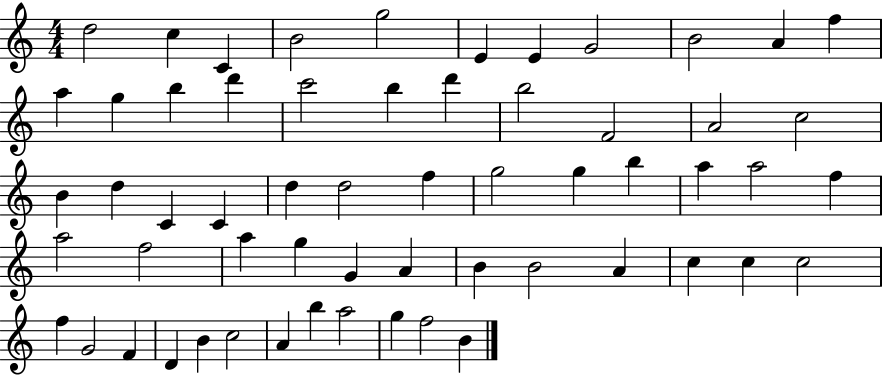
D5/h C5/q C4/q B4/h G5/h E4/q E4/q G4/h B4/h A4/q F5/q A5/q G5/q B5/q D6/q C6/h B5/q D6/q B5/h F4/h A4/h C5/h B4/q D5/q C4/q C4/q D5/q D5/h F5/q G5/h G5/q B5/q A5/q A5/h F5/q A5/h F5/h A5/q G5/q G4/q A4/q B4/q B4/h A4/q C5/q C5/q C5/h F5/q G4/h F4/q D4/q B4/q C5/h A4/q B5/q A5/h G5/q F5/h B4/q